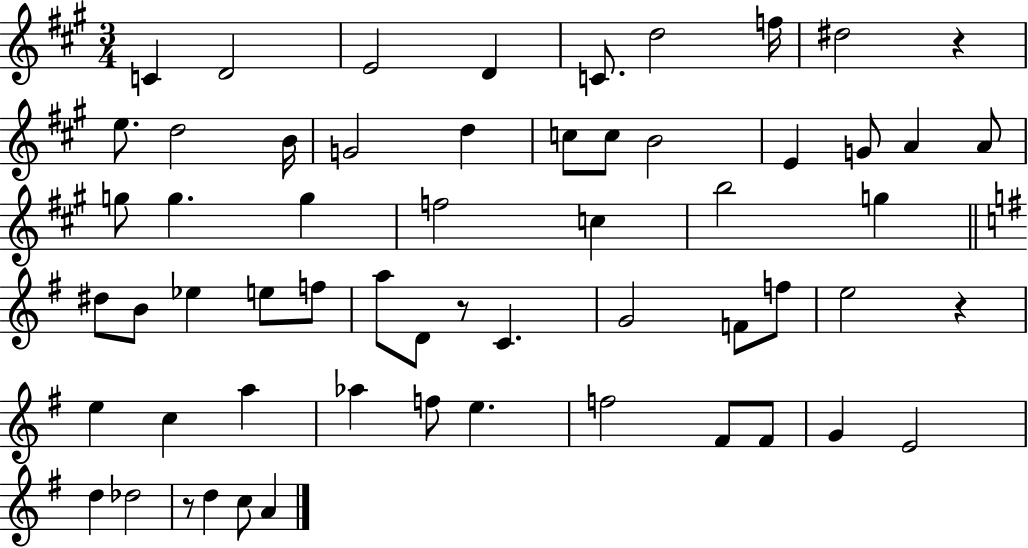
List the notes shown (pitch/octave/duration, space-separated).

C4/q D4/h E4/h D4/q C4/e. D5/h F5/s D#5/h R/q E5/e. D5/h B4/s G4/h D5/q C5/e C5/e B4/h E4/q G4/e A4/q A4/e G5/e G5/q. G5/q F5/h C5/q B5/h G5/q D#5/e B4/e Eb5/q E5/e F5/e A5/e D4/e R/e C4/q. G4/h F4/e F5/e E5/h R/q E5/q C5/q A5/q Ab5/q F5/e E5/q. F5/h F#4/e F#4/e G4/q E4/h D5/q Db5/h R/e D5/q C5/e A4/q